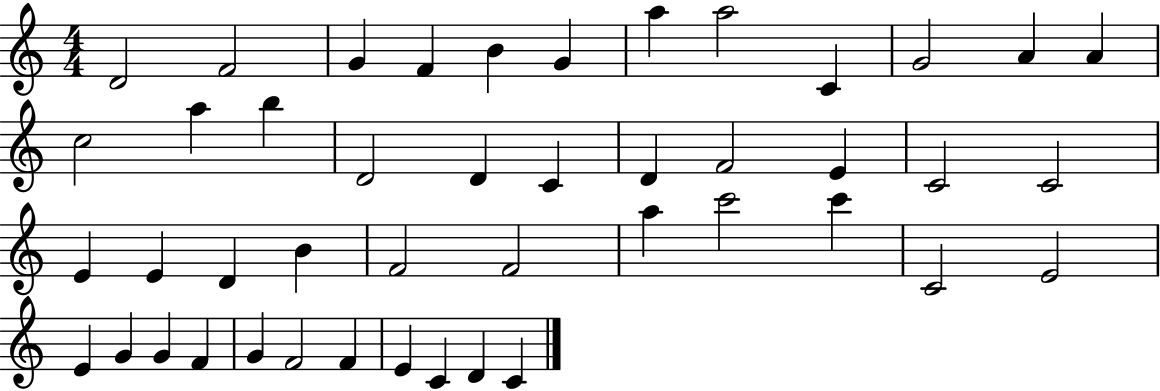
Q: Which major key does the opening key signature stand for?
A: C major